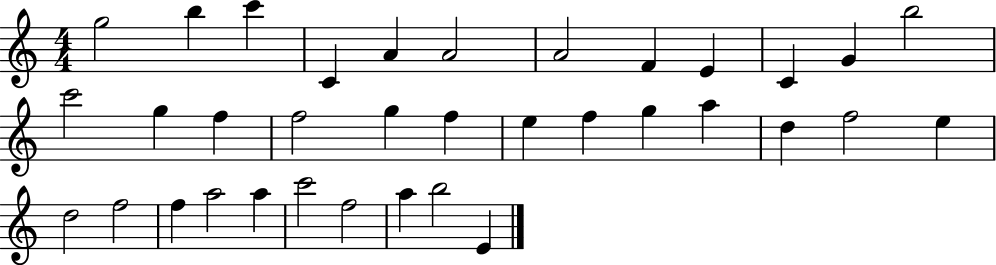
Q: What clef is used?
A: treble